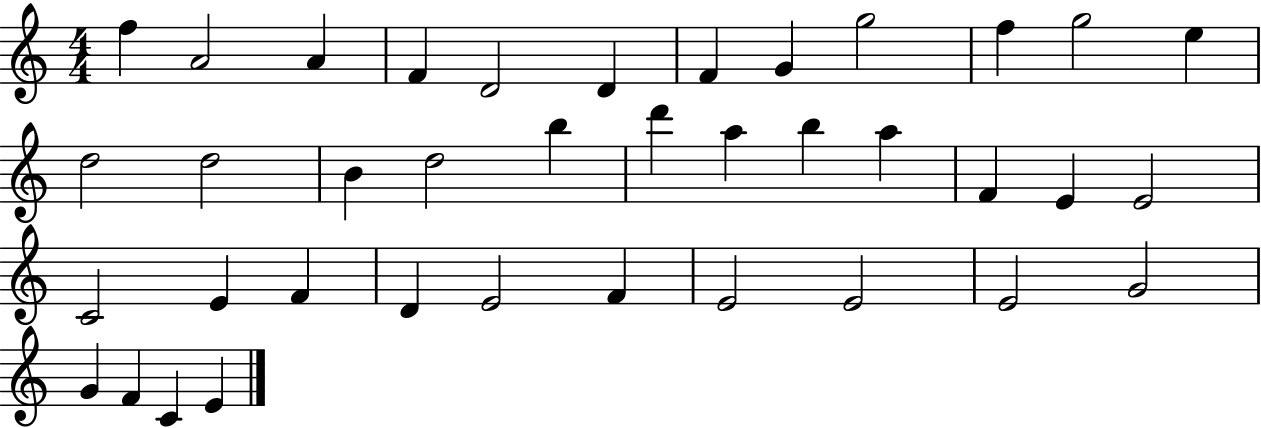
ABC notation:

X:1
T:
M:4/4
L:1/8
K:C
f2 A4 A2 | F2 D4 D2 | F2 G2 g4 | f2 g4 e2 |
d4 d4 | B2 d4 b2 | d'2 a2 b2 a2 | F2 E2 E4 |
C4 E2 F2 | D2 E4 F2 | E4 E4 | E4 G4 |
G2 F2 C2 E2 |]